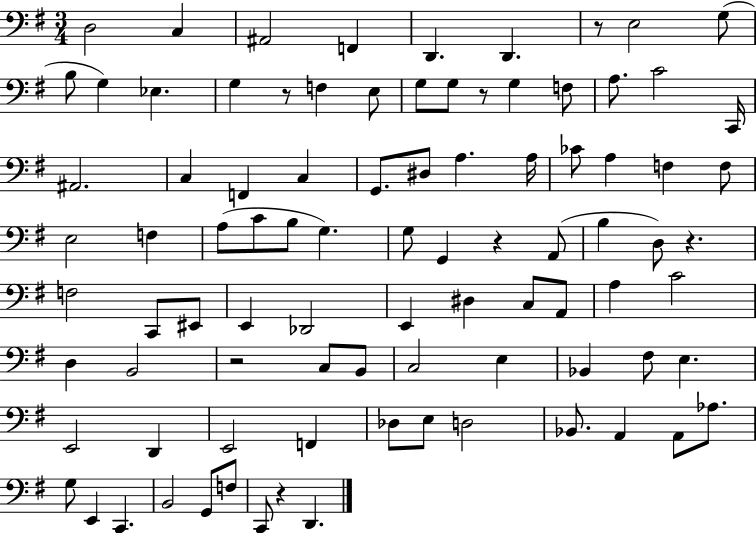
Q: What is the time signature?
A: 3/4